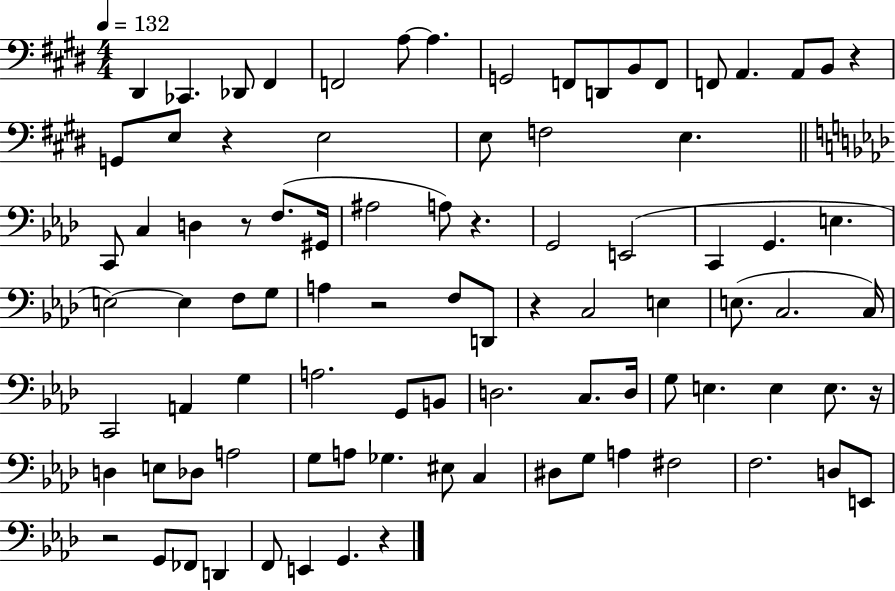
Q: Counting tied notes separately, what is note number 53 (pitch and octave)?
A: D3